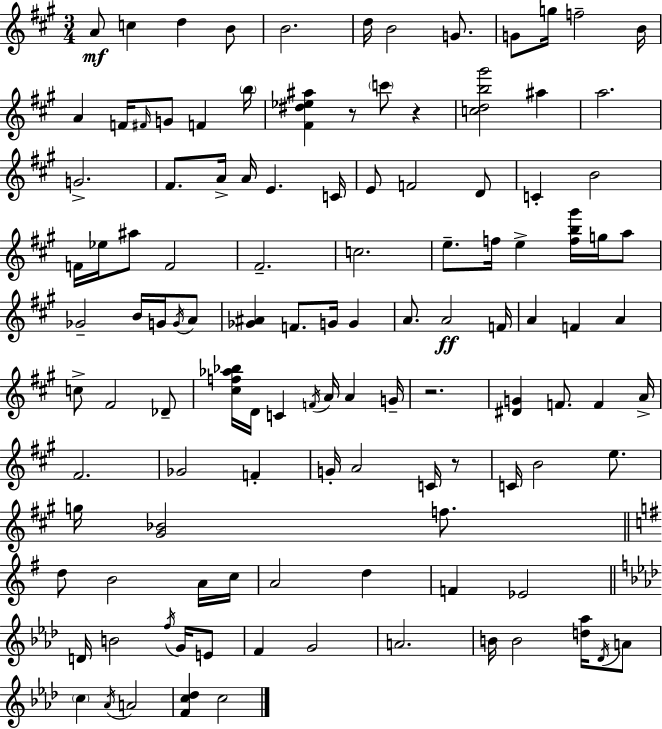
A4/e C5/q D5/q B4/e B4/h. D5/s B4/h G4/e. G4/e G5/s F5/h B4/s A4/q F4/s {F#4/s} G4/e F4/q B5/s [F#4,D#5,Eb5,A#5]/q R/e C6/e R/q [C5,D5,B5,G#6]/h A#5/q A5/h. G4/h. F#4/e. A4/s A4/s E4/q. C4/s E4/e F4/h D4/e C4/q B4/h F4/s Eb5/s A#5/e F4/h F#4/h. C5/h. E5/e. F5/s E5/q [F5,B5,G#6]/s G5/s A5/e Gb4/h B4/s G4/s {G4/s} A4/e [Gb4,A#4]/q F4/e. G4/s G4/q A4/e. A4/h F4/s A4/q F4/q A4/q C5/e F#4/h Db4/e [C#5,F5,Ab5,Bb5]/s D4/s C4/q {F4/s} A4/s A4/q G4/s R/h. [D#4,G4]/q F4/e. F4/q A4/s F#4/h. Gb4/h F4/q G4/s A4/h C4/s R/e C4/s B4/h E5/e. G5/s [G#4,Bb4]/h F5/e. D5/e B4/h A4/s C5/s A4/h D5/q F4/q Eb4/h D4/s B4/h {F5/s} G4/s E4/e F4/q G4/h A4/h. B4/s B4/h [D5,Ab5]/s {Db4/s} A4/e C5/q {Ab4/s} A4/h [F4,C5,Db5]/q C5/h